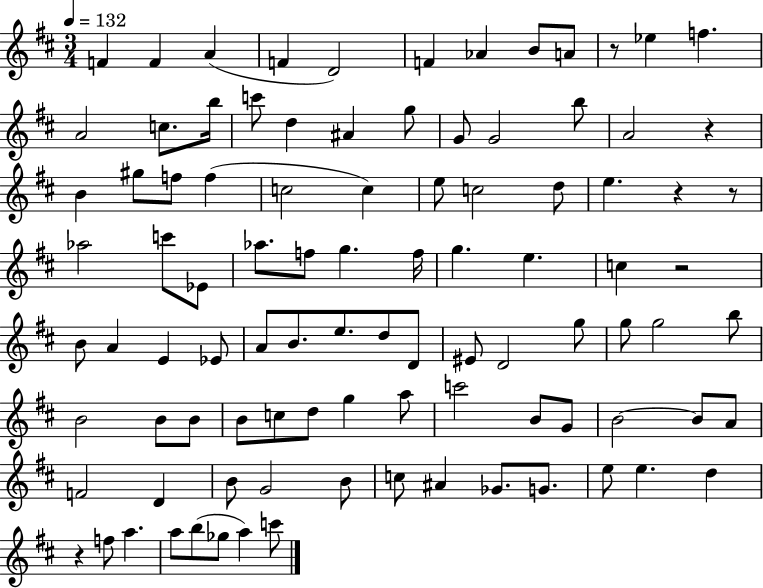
{
  \clef treble
  \numericTimeSignature
  \time 3/4
  \key d \major
  \tempo 4 = 132
  f'4 f'4 a'4( | f'4 d'2) | f'4 aes'4 b'8 a'8 | r8 ees''4 f''4. | \break a'2 c''8. b''16 | c'''8 d''4 ais'4 g''8 | g'8 g'2 b''8 | a'2 r4 | \break b'4 gis''8 f''8 f''4( | c''2 c''4) | e''8 c''2 d''8 | e''4. r4 r8 | \break aes''2 c'''8 ees'8 | aes''8. f''8 g''4. f''16 | g''4. e''4. | c''4 r2 | \break b'8 a'4 e'4 ees'8 | a'8 b'8. e''8. d''8 d'8 | eis'8 d'2 g''8 | g''8 g''2 b''8 | \break b'2 b'8 b'8 | b'8 c''8 d''8 g''4 a''8 | c'''2 b'8 g'8 | b'2~ b'8 a'8 | \break f'2 d'4 | b'8 g'2 b'8 | c''8 ais'4 ges'8. g'8. | e''8 e''4. d''4 | \break r4 f''8 a''4. | a''8 b''8( ges''8 a''4) c'''8 | \bar "|."
}